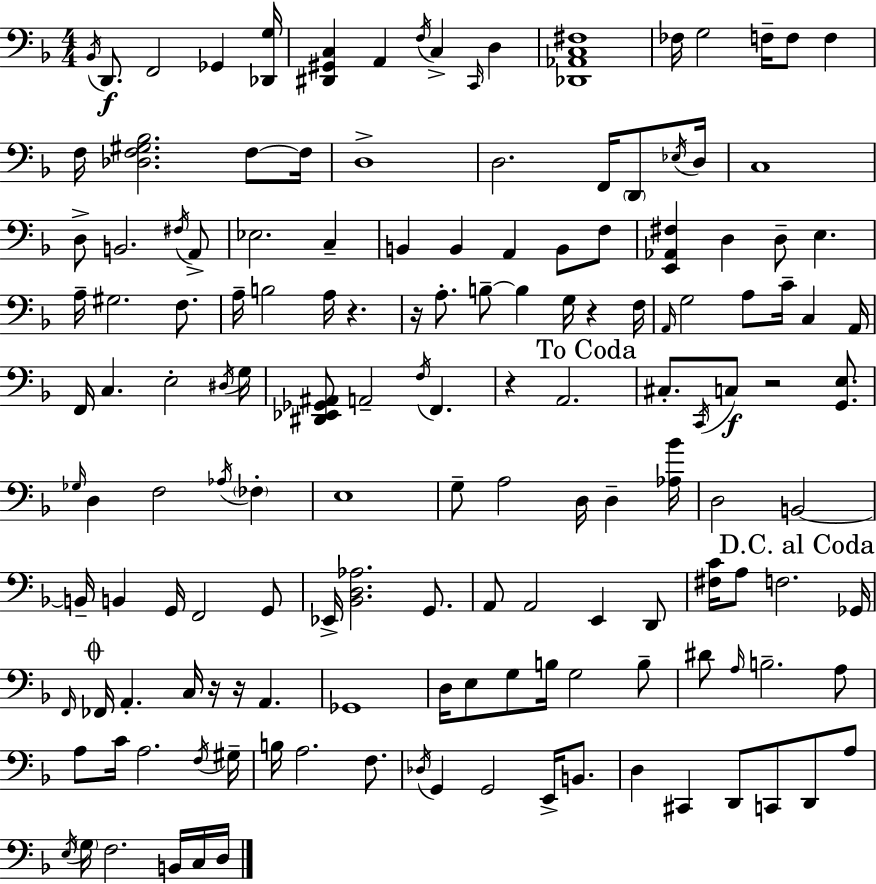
X:1
T:
M:4/4
L:1/8
K:F clef=bass
{/B,,/2} !f!D,,3/2 F,,4 _G,,2 [_D,,=G,]/2 | [^D,,^G,,C,]2 A,,2 {/F,/2} !accent!C,2 {C,,/2} =D,2 | [_D,,_A,,C,^F,]8 | _F,/2 G,4 !tenuto!=F,/2 =F, =F,2 |
F,/2 [_D,F,^G,B,]6 F,- F,/2 | !accent!D,8 | D,6 F,,/2 D,, {/_E,/2} D,/2 | C,8 |
!accent!D, =B,,6 {/^F,/2} !accent!A,, | _E,6 !tenuto!C,2 | =B,,2 =B,,2 A,,2 =B,, F, | [E,,_A,,^F,]2 D,2 !tenuto!D, E,3 |
!tenuto!A,/2 ^G,6 F,3/2 | !tenuto!A,/2 =B,4 A,/2 z3 | z/2 .A,3/2 !tenuto!=B,- =B,2 G,/2 z2 F,/2 | {A,,/2} G,4 A, !tenuto!C/2 C,2 A,,/2 |
F,,/2 C,3 .E,4 {/^D,/2} G,/2 | [^D,,_E,,_G,,^A,,] !tenuto!=A,,4 {/F,/2} F,,3 | z2 A,,6 "^To Coda"| .^C,3/2 {/=C,,/2} !f!=C, z4 [G,,E,]3/2 |
{_G,/2} D,2 F,4 {/_A,/2} ._F,2 | E,8 | !tenuto!G, A,4 D,/2 !tenuto!D,2 [_A,B]/2 | D,4 =B,,4- |
!tenuto!=B,,/2 =B,,2 G,,/2 F,,4 G,, | !accent!_E,,/2 [B,,D,_A,]6 G,,3/2 | A,, A,,4 E,,2 D,, | [^F,C]/2 A, =F,6 _G,,/2 "^D.C. al Coda"|
{F,,/2} !coda!_F,,/2 .A,,3 C,/2 z/2 z/2 A,,3 | _G,,8 | D,/2 E, G, =B,/2 G,4 !tenuto!=B, | ^D {A,/2} !tenuto!=B,6 A, |
A, C/2 A,6 {/F,/2} !tenuto!^G,/2 | =B,/2 A,6 F,3/2 | {/_D,/2} G,,2 G,,4 !accent!E,,/2 =B,,3/2 | D,2 ^C,,2 D,, =C,, D,, A, |
{/E,/2} G,/2 F,6 =B,,/2 C,/2 D,/2 |]